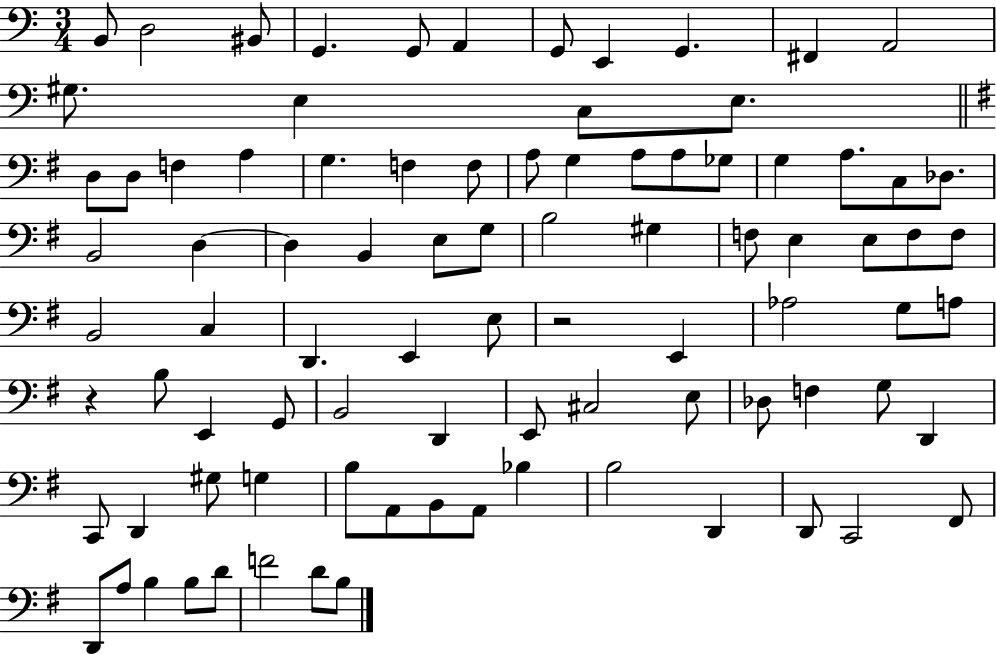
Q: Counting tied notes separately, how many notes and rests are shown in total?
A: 89